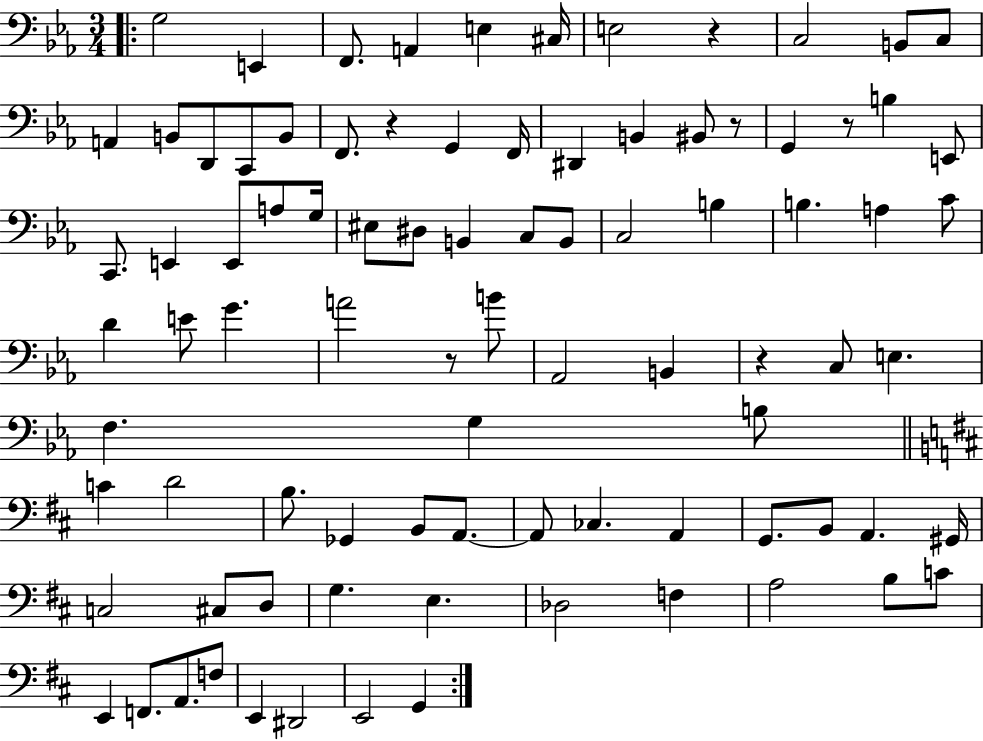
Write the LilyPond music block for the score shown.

{
  \clef bass
  \numericTimeSignature
  \time 3/4
  \key ees \major
  \repeat volta 2 { \bar ".|:" g2 e,4 | f,8. a,4 e4 cis16 | e2 r4 | c2 b,8 c8 | \break a,4 b,8 d,8 c,8 b,8 | f,8. r4 g,4 f,16 | dis,4 b,4 bis,8 r8 | g,4 r8 b4 e,8 | \break c,8. e,4 e,8 a8 g16 | eis8 dis8 b,4 c8 b,8 | c2 b4 | b4. a4 c'8 | \break d'4 e'8 g'4. | a'2 r8 b'8 | aes,2 b,4 | r4 c8 e4. | \break f4. g4 b8 | \bar "||" \break \key b \minor c'4 d'2 | b8. ges,4 b,8 a,8.~ | a,8 ces4. a,4 | g,8. b,8 a,4. gis,16 | \break c2 cis8 d8 | g4. e4. | des2 f4 | a2 b8 c'8 | \break e,4 f,8. a,8. f8 | e,4 dis,2 | e,2 g,4 | }
}